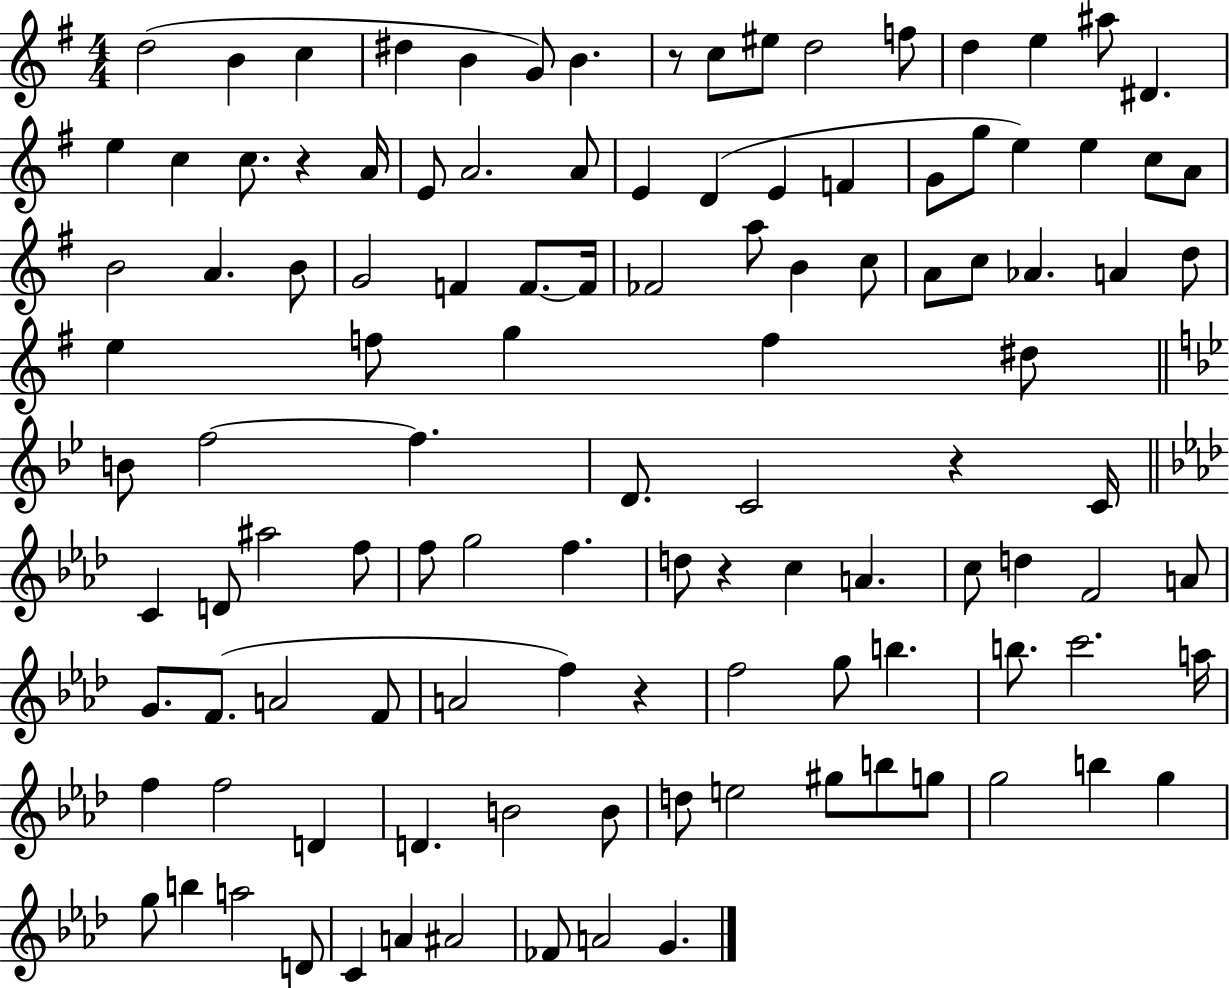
{
  \clef treble
  \numericTimeSignature
  \time 4/4
  \key g \major
  d''2( b'4 c''4 | dis''4 b'4 g'8) b'4. | r8 c''8 eis''8 d''2 f''8 | d''4 e''4 ais''8 dis'4. | \break e''4 c''4 c''8. r4 a'16 | e'8 a'2. a'8 | e'4 d'4( e'4 f'4 | g'8 g''8 e''4) e''4 c''8 a'8 | \break b'2 a'4. b'8 | g'2 f'4 f'8.~ f'16 | fes'2 a''8 b'4 c''8 | a'8 c''8 aes'4. a'4 d''8 | \break e''4 f''8 g''4 f''4 dis''8 | \bar "||" \break \key bes \major b'8 f''2~ f''4. | d'8. c'2 r4 c'16 | \bar "||" \break \key f \minor c'4 d'8 ais''2 f''8 | f''8 g''2 f''4. | d''8 r4 c''4 a'4. | c''8 d''4 f'2 a'8 | \break g'8. f'8.( a'2 f'8 | a'2 f''4) r4 | f''2 g''8 b''4. | b''8. c'''2. a''16 | \break f''4 f''2 d'4 | d'4. b'2 b'8 | d''8 e''2 gis''8 b''8 g''8 | g''2 b''4 g''4 | \break g''8 b''4 a''2 d'8 | c'4 a'4 ais'2 | fes'8 a'2 g'4. | \bar "|."
}